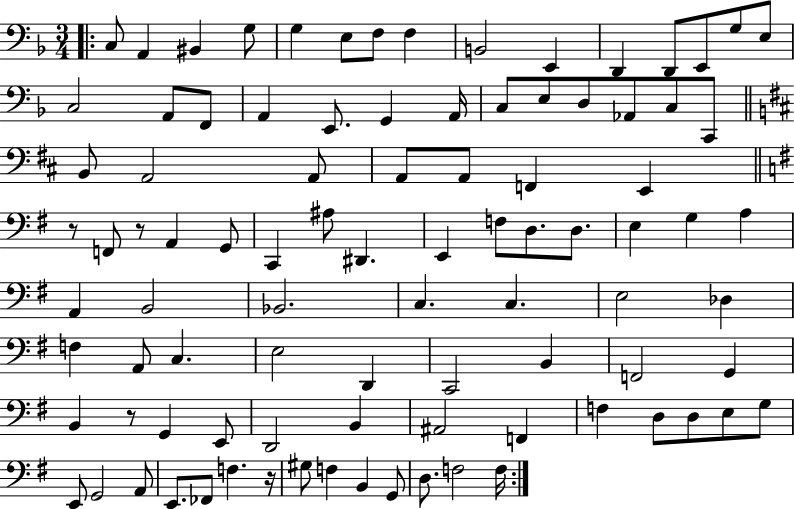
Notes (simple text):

C3/e A2/q B#2/q G3/e G3/q E3/e F3/e F3/q B2/h E2/q D2/q D2/e E2/e G3/e E3/e C3/h A2/e F2/e A2/q E2/e. G2/q A2/s C3/e E3/e D3/e Ab2/e C3/e C2/e B2/e A2/h A2/e A2/e A2/e F2/q E2/q R/e F2/e R/e A2/q G2/e C2/q A#3/e D#2/q. E2/q F3/e D3/e. D3/e. E3/q G3/q A3/q A2/q B2/h Bb2/h. C3/q. C3/q. E3/h Db3/q F3/q A2/e C3/q. E3/h D2/q C2/h B2/q F2/h G2/q B2/q R/e G2/q E2/e D2/h B2/q A#2/h F2/q F3/q D3/e D3/e E3/e G3/e E2/e G2/h A2/e E2/e. Fb2/e F3/q. R/s G#3/e F3/q B2/q G2/e D3/e. F3/h F3/s